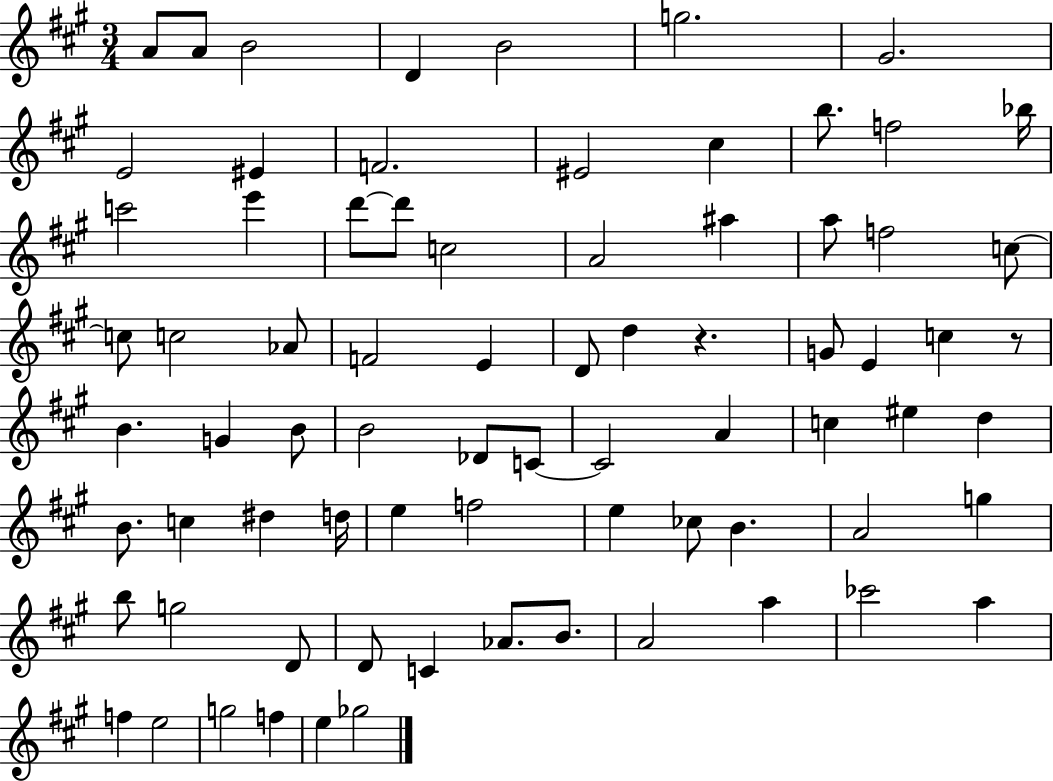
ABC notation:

X:1
T:
M:3/4
L:1/8
K:A
A A B4 | D2 B4 | =g6 | G6 |
E4 ^E2 | =F6 | ^E4 c2 | b3/2 =f4 _b/2 |
=c'4 e'2 | d'- d' =c4 | A4 ^a2 | a =f4 =c- |
=c =c4 _A | =F4 E2 | D d2 z3 | =G E2 =c2 z |
B3 =G2 B | B4 _D =C- | =C4 A2 | =c2 ^e2 d2 |
B3/2 =c2 ^d2 =d/2 | e2 =f4 | e2 _c B3 | A4 =g2 |
b =g4 D | D =C2 _A3/2 B3/2 | A4 a2 | _c'4 a2 |
=f2 e4 | =g4 =f2 | e2 _g4 |]